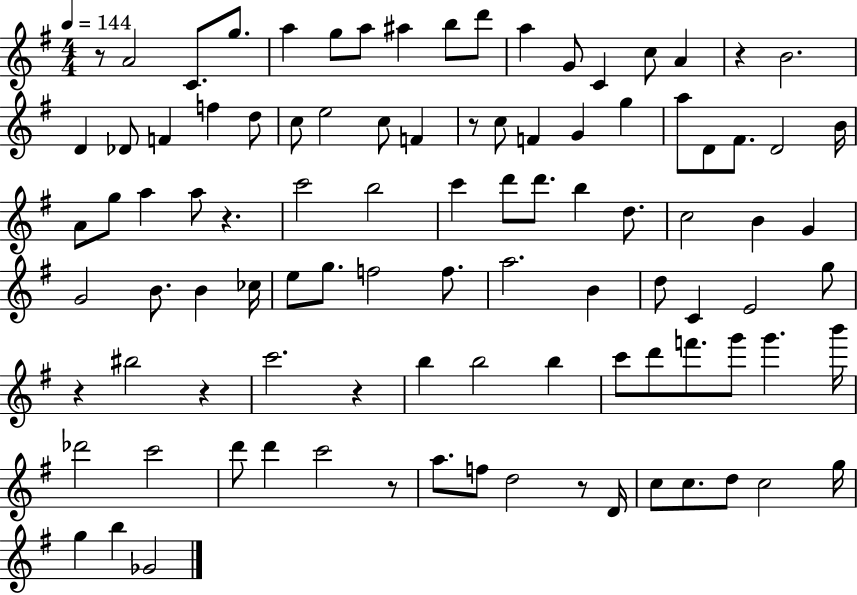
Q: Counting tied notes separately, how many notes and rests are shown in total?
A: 98